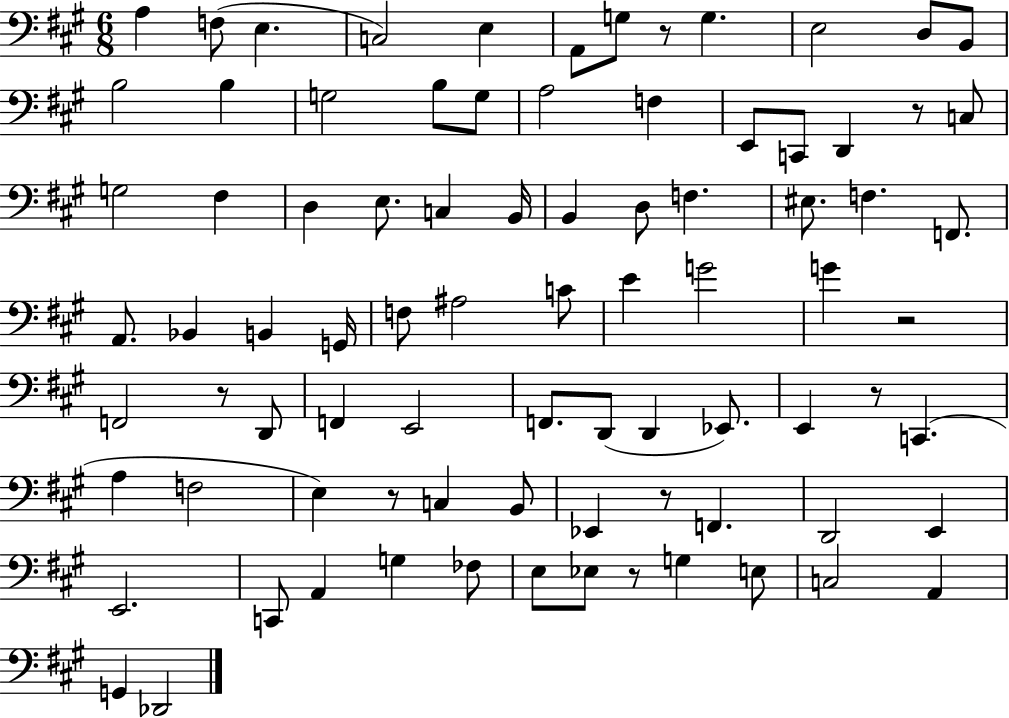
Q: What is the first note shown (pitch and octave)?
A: A3